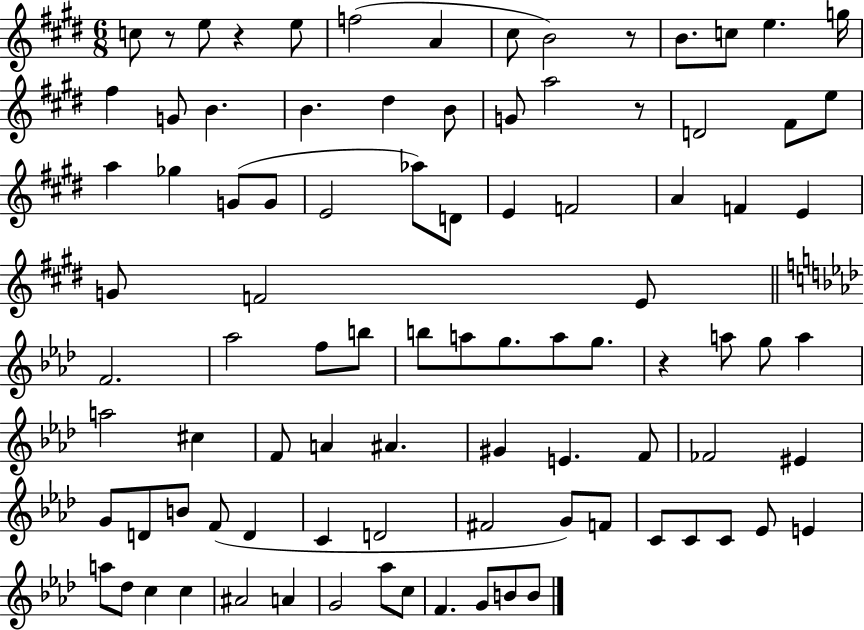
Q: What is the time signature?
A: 6/8